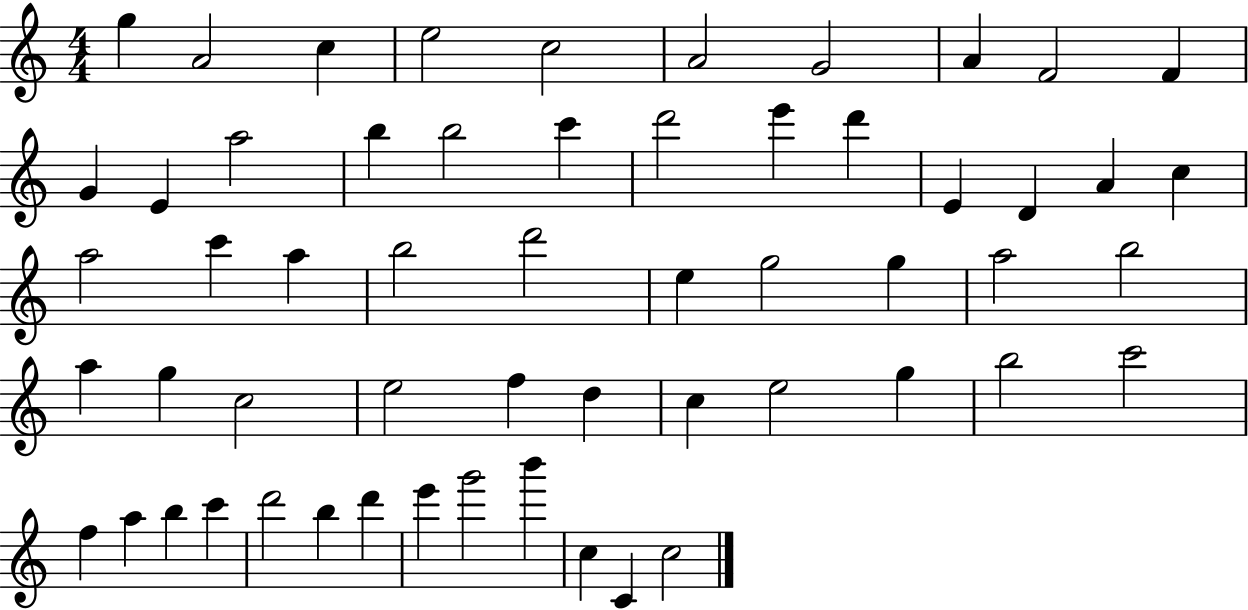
{
  \clef treble
  \numericTimeSignature
  \time 4/4
  \key c \major
  g''4 a'2 c''4 | e''2 c''2 | a'2 g'2 | a'4 f'2 f'4 | \break g'4 e'4 a''2 | b''4 b''2 c'''4 | d'''2 e'''4 d'''4 | e'4 d'4 a'4 c''4 | \break a''2 c'''4 a''4 | b''2 d'''2 | e''4 g''2 g''4 | a''2 b''2 | \break a''4 g''4 c''2 | e''2 f''4 d''4 | c''4 e''2 g''4 | b''2 c'''2 | \break f''4 a''4 b''4 c'''4 | d'''2 b''4 d'''4 | e'''4 g'''2 b'''4 | c''4 c'4 c''2 | \break \bar "|."
}